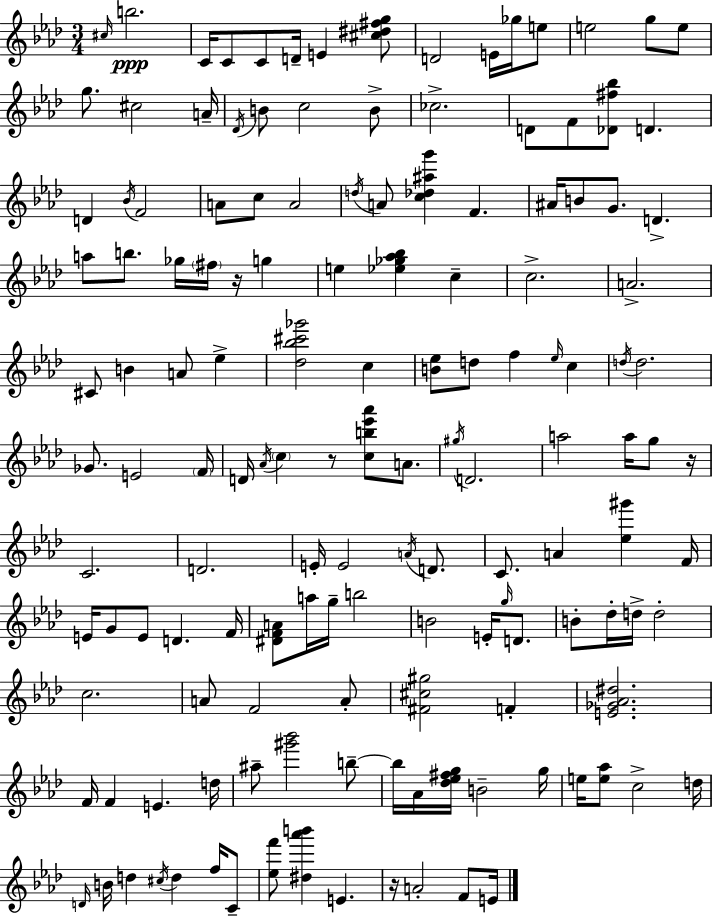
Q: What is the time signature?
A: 3/4